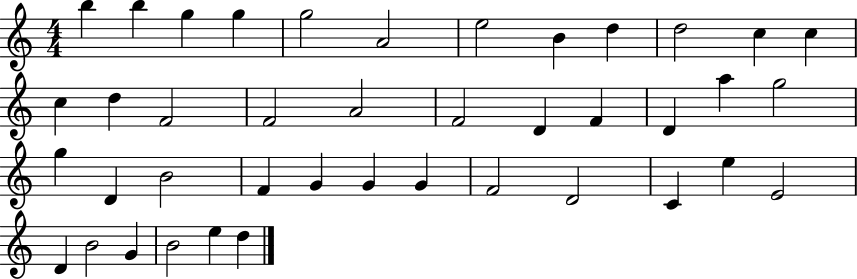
X:1
T:
M:4/4
L:1/8
K:C
b2 b2 g2 g2 | g4 A4 | e4 B2 d2 | d4 c2 c2 |
c2 d2 F4 | F4 A4 | F4 D2 F2 | D2 a2 g4 |
g2 D2 B4 | F2 G2 G2 G2 | F4 D4 | C2 e2 E4 |
D2 B4 G2 | B4 e2 d2 |]